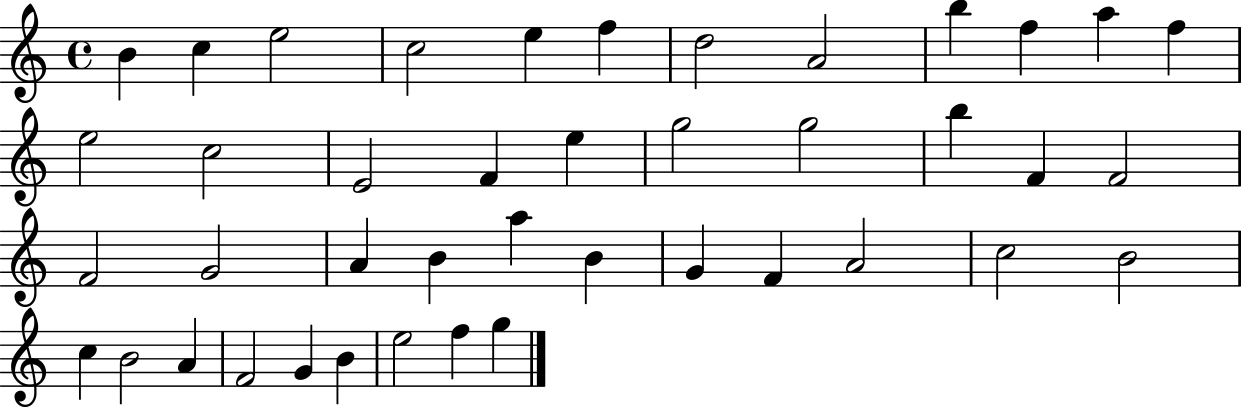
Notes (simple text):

B4/q C5/q E5/h C5/h E5/q F5/q D5/h A4/h B5/q F5/q A5/q F5/q E5/h C5/h E4/h F4/q E5/q G5/h G5/h B5/q F4/q F4/h F4/h G4/h A4/q B4/q A5/q B4/q G4/q F4/q A4/h C5/h B4/h C5/q B4/h A4/q F4/h G4/q B4/q E5/h F5/q G5/q